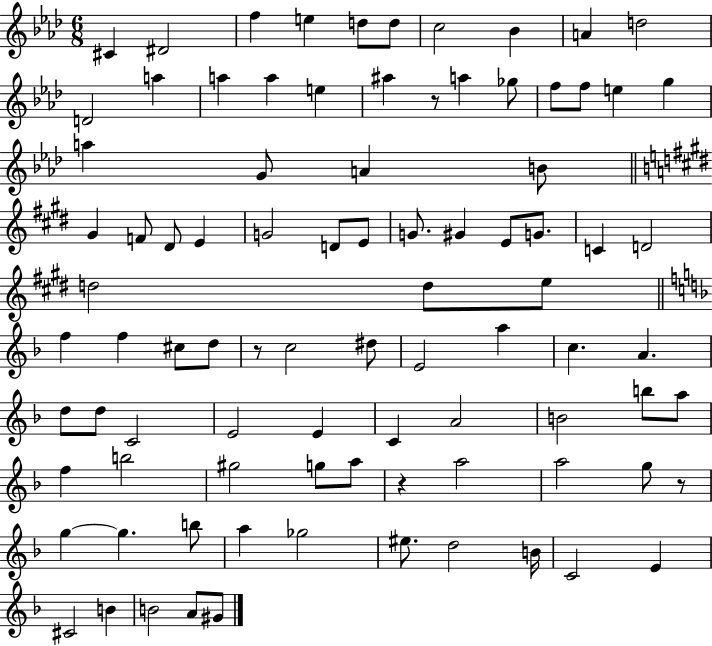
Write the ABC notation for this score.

X:1
T:
M:6/8
L:1/8
K:Ab
^C2 ^D4 | f2 =e2 =d =d | c4 B2 | =A2 =d4 |
=D4 =a2 | =a2 =a2 =e2 | ^a2 z =a2 _g | f f =e2 g2 |
=a2 G =A2 =B ||
K:E
G2 =F D E2 | =G4 =D E | =G3/2 ^G2 E =G3/2 | =C2 =D4 |
=d4 =d e ||
K:F
f2 f2 ^c d | z c4 ^d | E4 a2 | c3 A3 |
d d C4 | E4 E2 | C2 A4 | =B4 =b a |
f2 =b4 | ^g4 =g a | z2 a4 | a4 g z |
g2- g3 =b | a2 _g4 | ^e3/2 d4 =B/2 | C4 E2 |
^C4 =B2 | =B4 A ^G |]